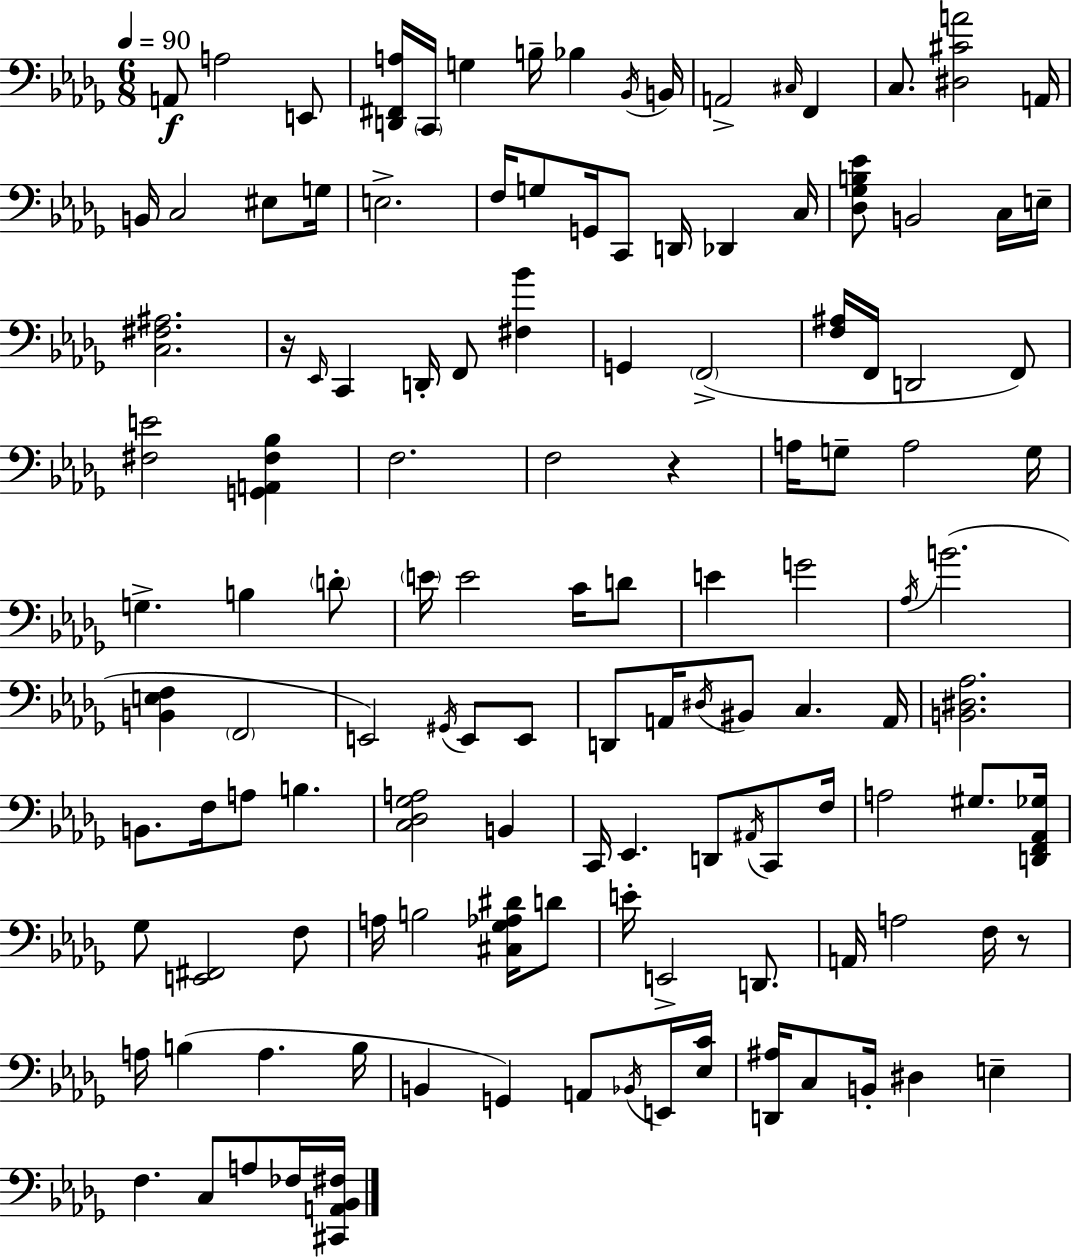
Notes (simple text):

A2/e A3/h E2/e [D2,F#2,A3]/s C2/s G3/q B3/s Bb3/q {Bb2/s} B2/s A2/h {C#3/s} F2/q C3/e. [D#3,C#4,A4]/h A2/s B2/s C3/h E#3/e G3/s E3/h. F3/s G3/e G2/s C2/e D2/s Db2/q C3/s [Db3,Gb3,B3,Eb4]/e B2/h C3/s E3/s [C3,F#3,A#3]/h. R/s {Eb2/s} C2/q D2/s F2/e [F#3,Bb4]/q G2/q F2/h [F3,A#3]/s F2/s D2/h F2/e [F#3,E4]/h [G2,A2,F#3,Bb3]/q F3/h. F3/h R/q A3/s G3/e A3/h G3/s G3/q. B3/q D4/e E4/s E4/h C4/s D4/e E4/q G4/h {Ab3/s} B4/h. [B2,E3,F3]/q F2/h E2/h {G#2/s} E2/e E2/e D2/e A2/s {D#3/s} B#2/e C3/q. A2/s [B2,D#3,Ab3]/h. B2/e. F3/s A3/e B3/q. [C3,Db3,Gb3,A3]/h B2/q C2/s Eb2/q. D2/e {A#2/s} C2/e F3/s A3/h G#3/e. [D2,F2,Ab2,Gb3]/s Gb3/e [E2,F#2]/h F3/e A3/s B3/h [C#3,Gb3,Ab3,D#4]/s D4/e E4/s E2/h D2/e. A2/s A3/h F3/s R/e A3/s B3/q A3/q. B3/s B2/q G2/q A2/e {Bb2/s} E2/s [Eb3,C4]/s [D2,A#3]/s C3/e B2/s D#3/q E3/q F3/q. C3/e A3/e Fb3/s [C#2,A2,Bb2,F#3]/s